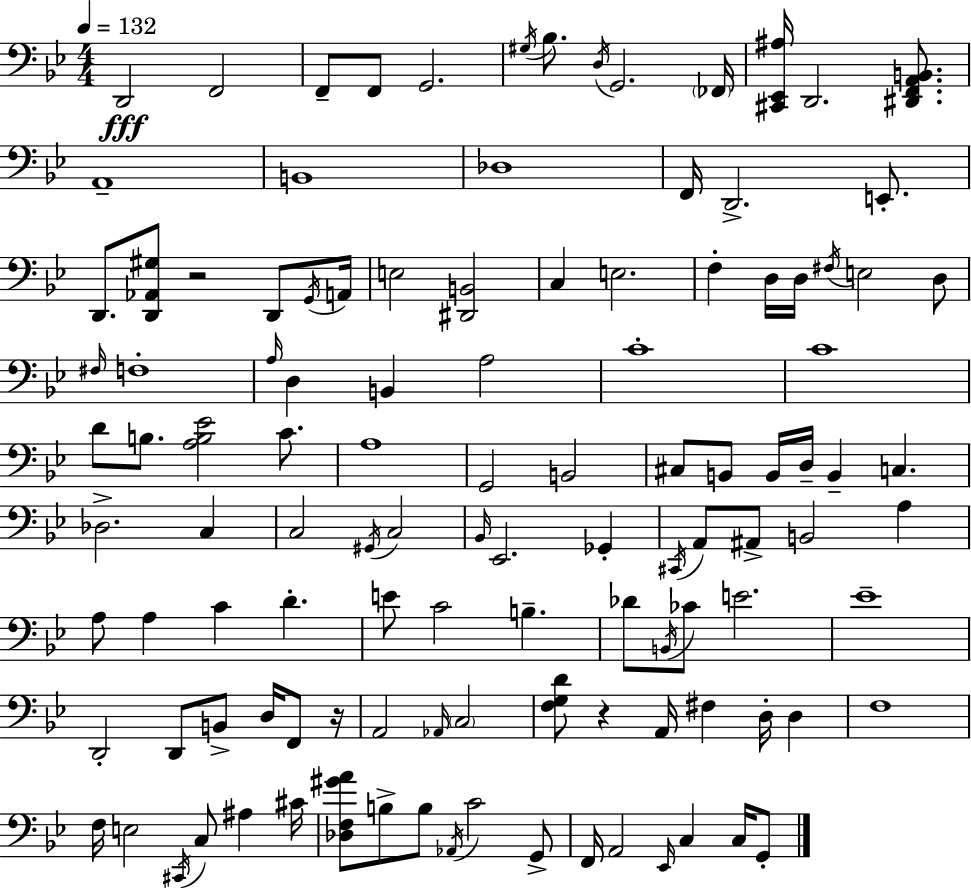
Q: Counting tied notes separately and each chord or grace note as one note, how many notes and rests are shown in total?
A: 115